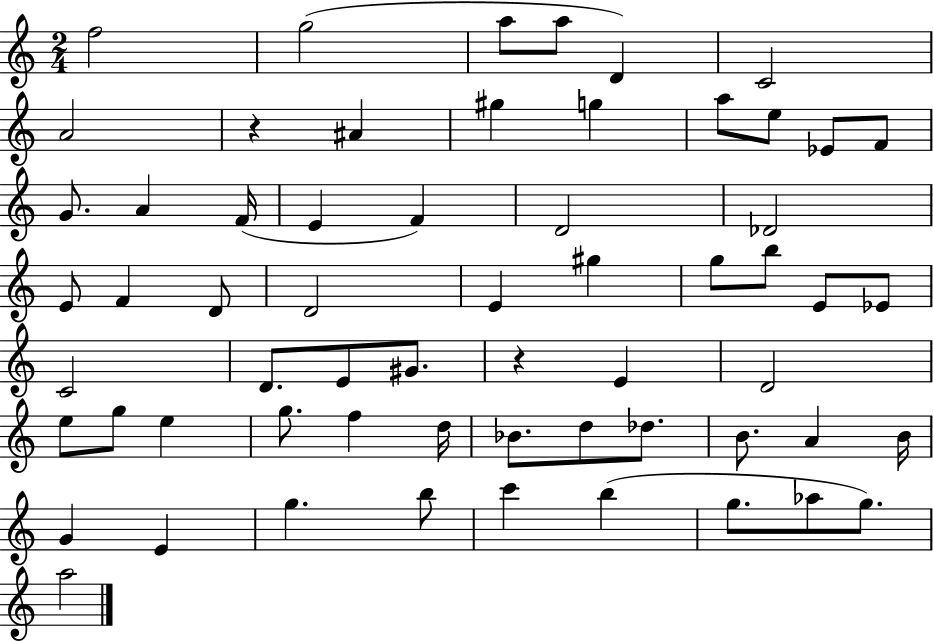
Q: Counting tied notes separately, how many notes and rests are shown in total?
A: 61